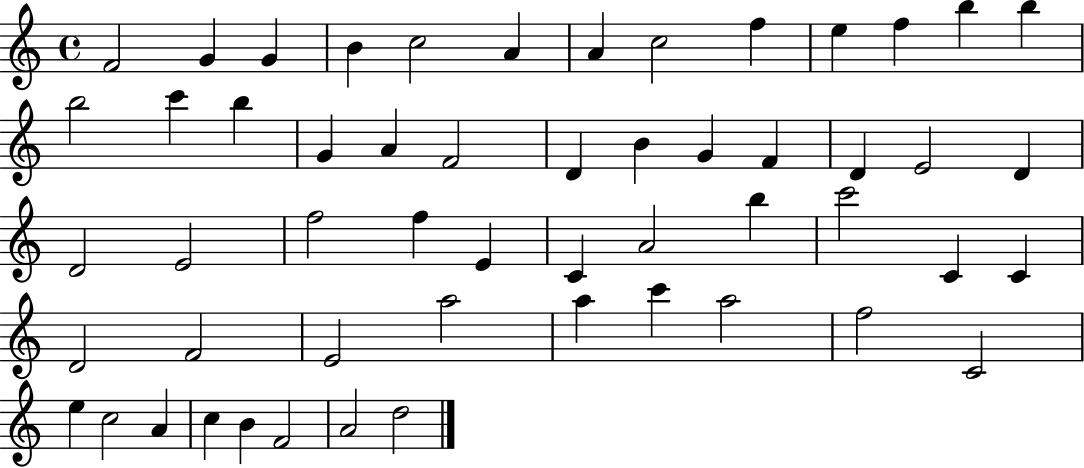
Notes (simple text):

F4/h G4/q G4/q B4/q C5/h A4/q A4/q C5/h F5/q E5/q F5/q B5/q B5/q B5/h C6/q B5/q G4/q A4/q F4/h D4/q B4/q G4/q F4/q D4/q E4/h D4/q D4/h E4/h F5/h F5/q E4/q C4/q A4/h B5/q C6/h C4/q C4/q D4/h F4/h E4/h A5/h A5/q C6/q A5/h F5/h C4/h E5/q C5/h A4/q C5/q B4/q F4/h A4/h D5/h